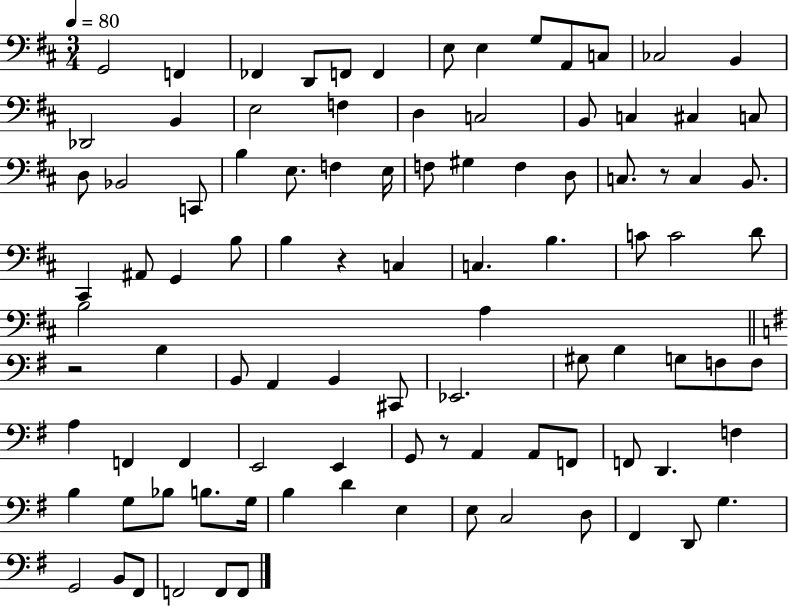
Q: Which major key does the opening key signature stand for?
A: D major